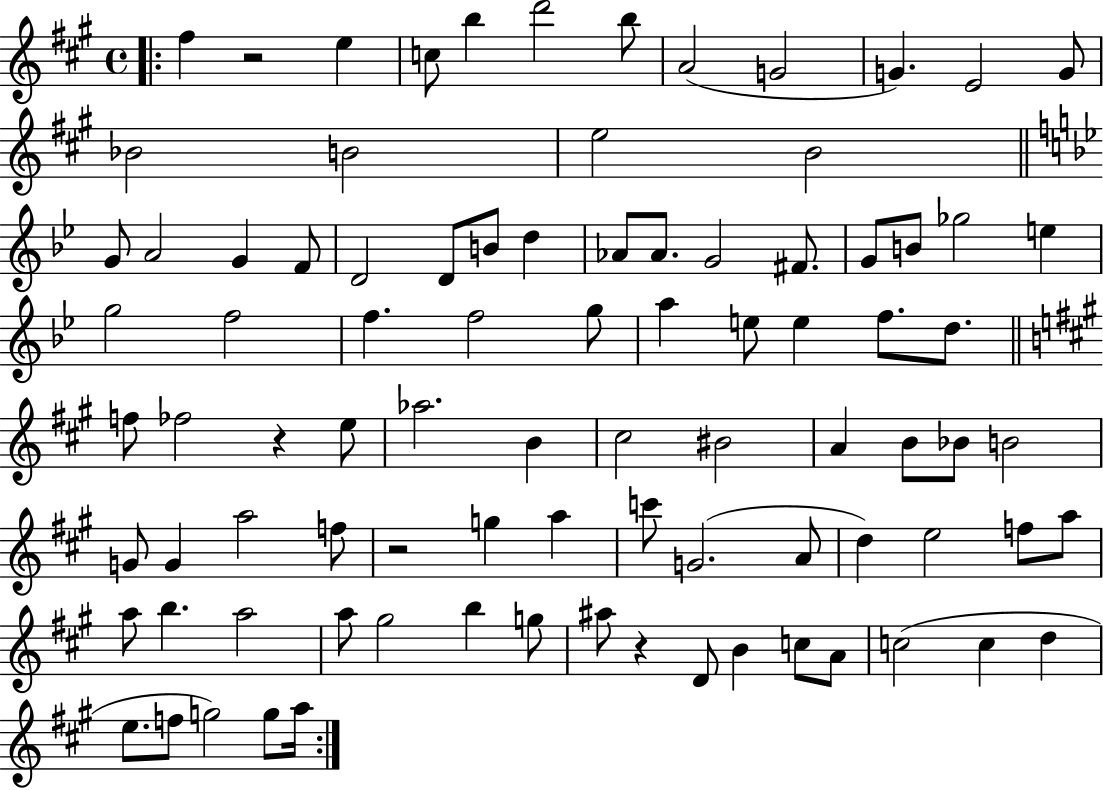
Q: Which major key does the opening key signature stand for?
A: A major